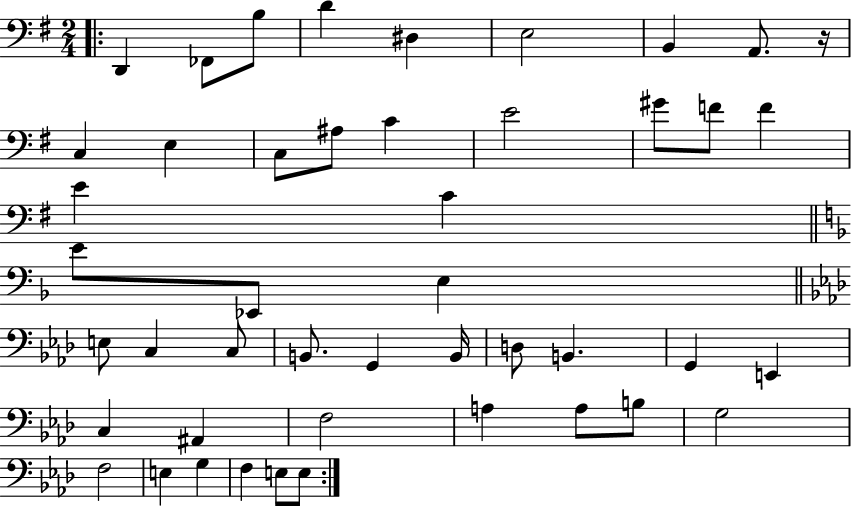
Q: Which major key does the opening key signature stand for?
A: G major